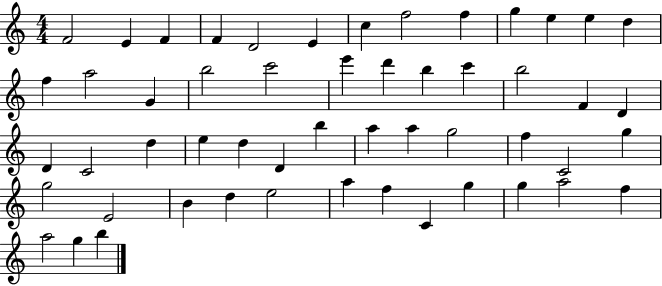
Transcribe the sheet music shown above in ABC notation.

X:1
T:
M:4/4
L:1/8
K:C
F4 E2 F2 | F2 D4 E2 | c2 f4 f2 | g2 e2 e2 d2 |
f2 a4 G2 | b4 c'4 | e'2 d'2 b2 c'2 | b4 F2 D2 |
D2 C4 d2 | e2 d2 D2 b2 | a2 a2 g4 | f2 C4 g2 |
g4 E4 | B2 d2 e4 | a2 f2 C2 g2 | g2 a4 f2 |
a4 g2 b2 |]